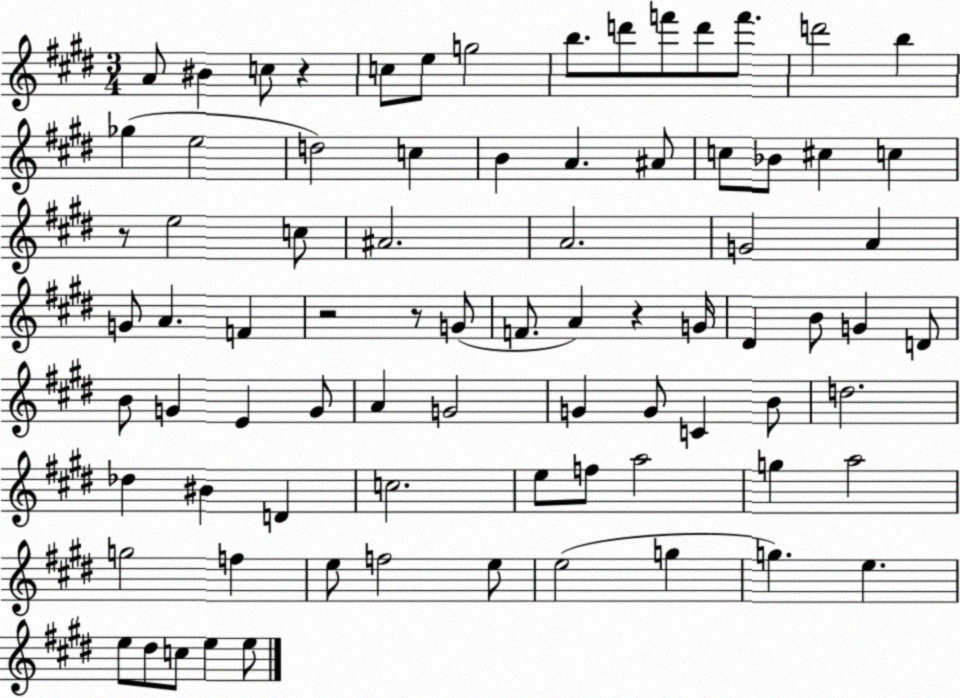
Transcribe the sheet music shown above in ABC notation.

X:1
T:
M:3/4
L:1/8
K:E
A ^B2 =c z2 | =c e =g4 | b3/2 =d' =f' =d' =f'3/2 | =d'4 b2 |
(_g2 e4 | =d4) =c2 | B2 A3 ^A | =c _B ^c2 =c2 |
z e4 =c | ^A6 | A6 | =G4 A2 |
=G A3 =F2 | z4 z (=G | =F3/2 A2) z2 =G/2 | D2 B =G2 =D |
B =G2 E2 =G | A2 =G4 | =G2 =G =C2 B | =d6 |
_d2 ^B2 =D2 | =c6 | e =f a4 | =g2 a4 |
=g4 =f2 | e =f4 e | (e4 =g2 | =g3) e3 |
e d =c e2 e |]